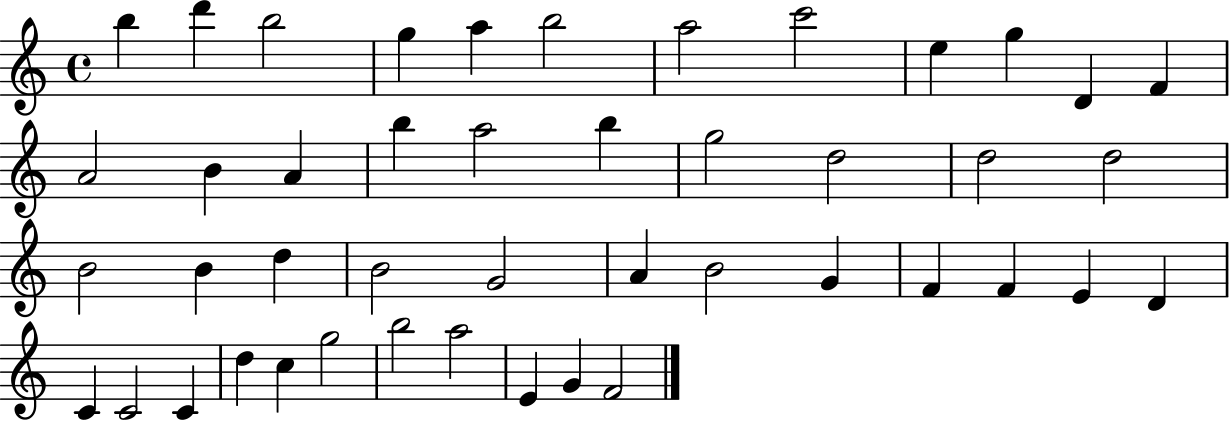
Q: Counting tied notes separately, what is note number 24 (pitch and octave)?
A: B4